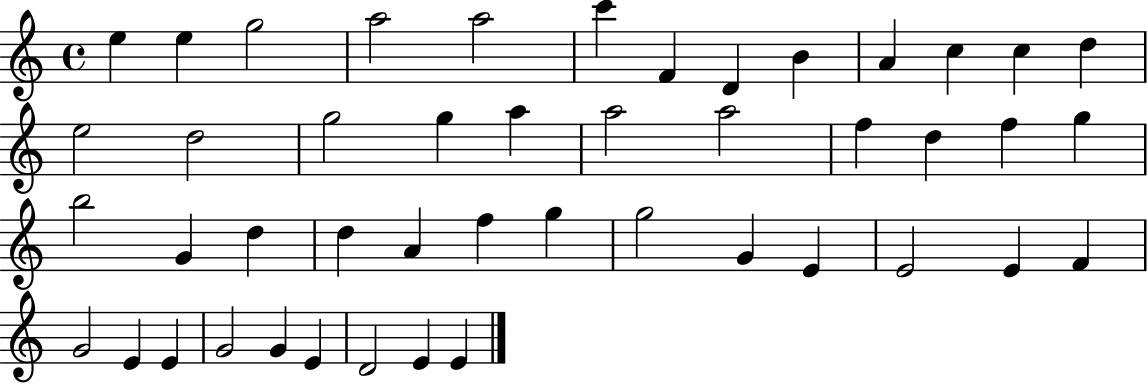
X:1
T:
M:C
L:1/8
K:C
e2 e2 g4 | a4 a4 | c'2 F2 D2 B2 | A2 c2 c2 d2 |
e4 d4 | g4 g2 a2 | a4 a4 | f2 d2 f2 g2 |
b4 G2 d2 | d2 A2 f2 g2 | g4 G2 E2 | E4 E2 F2 |
G4 E2 E2 | G4 G2 E2 | D4 E2 E2 |]